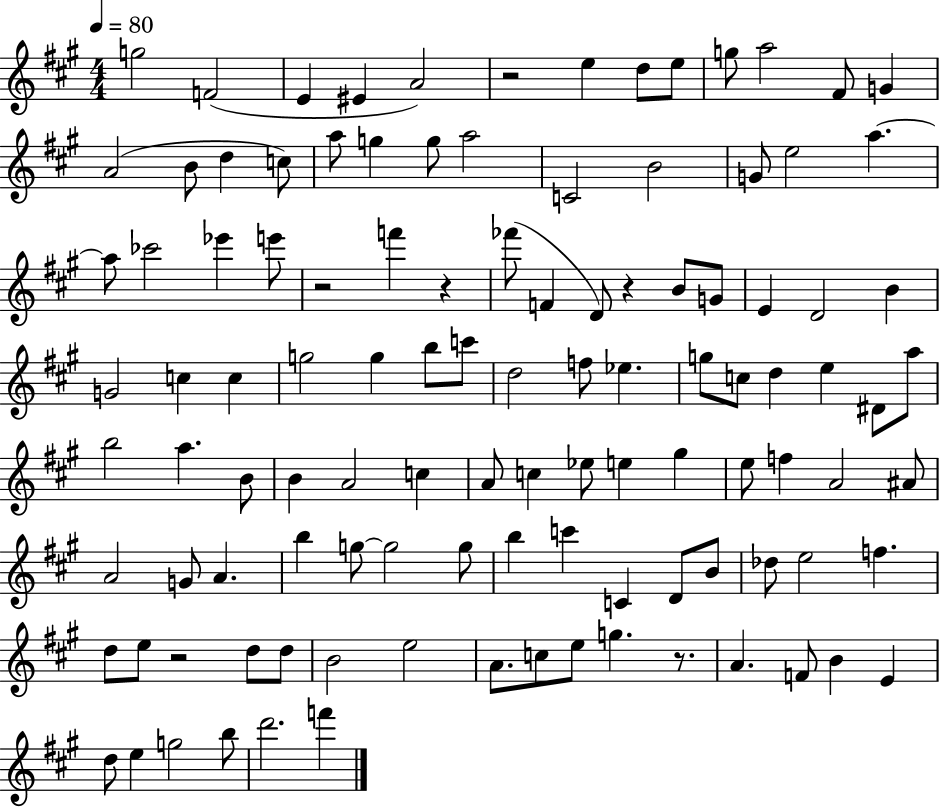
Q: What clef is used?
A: treble